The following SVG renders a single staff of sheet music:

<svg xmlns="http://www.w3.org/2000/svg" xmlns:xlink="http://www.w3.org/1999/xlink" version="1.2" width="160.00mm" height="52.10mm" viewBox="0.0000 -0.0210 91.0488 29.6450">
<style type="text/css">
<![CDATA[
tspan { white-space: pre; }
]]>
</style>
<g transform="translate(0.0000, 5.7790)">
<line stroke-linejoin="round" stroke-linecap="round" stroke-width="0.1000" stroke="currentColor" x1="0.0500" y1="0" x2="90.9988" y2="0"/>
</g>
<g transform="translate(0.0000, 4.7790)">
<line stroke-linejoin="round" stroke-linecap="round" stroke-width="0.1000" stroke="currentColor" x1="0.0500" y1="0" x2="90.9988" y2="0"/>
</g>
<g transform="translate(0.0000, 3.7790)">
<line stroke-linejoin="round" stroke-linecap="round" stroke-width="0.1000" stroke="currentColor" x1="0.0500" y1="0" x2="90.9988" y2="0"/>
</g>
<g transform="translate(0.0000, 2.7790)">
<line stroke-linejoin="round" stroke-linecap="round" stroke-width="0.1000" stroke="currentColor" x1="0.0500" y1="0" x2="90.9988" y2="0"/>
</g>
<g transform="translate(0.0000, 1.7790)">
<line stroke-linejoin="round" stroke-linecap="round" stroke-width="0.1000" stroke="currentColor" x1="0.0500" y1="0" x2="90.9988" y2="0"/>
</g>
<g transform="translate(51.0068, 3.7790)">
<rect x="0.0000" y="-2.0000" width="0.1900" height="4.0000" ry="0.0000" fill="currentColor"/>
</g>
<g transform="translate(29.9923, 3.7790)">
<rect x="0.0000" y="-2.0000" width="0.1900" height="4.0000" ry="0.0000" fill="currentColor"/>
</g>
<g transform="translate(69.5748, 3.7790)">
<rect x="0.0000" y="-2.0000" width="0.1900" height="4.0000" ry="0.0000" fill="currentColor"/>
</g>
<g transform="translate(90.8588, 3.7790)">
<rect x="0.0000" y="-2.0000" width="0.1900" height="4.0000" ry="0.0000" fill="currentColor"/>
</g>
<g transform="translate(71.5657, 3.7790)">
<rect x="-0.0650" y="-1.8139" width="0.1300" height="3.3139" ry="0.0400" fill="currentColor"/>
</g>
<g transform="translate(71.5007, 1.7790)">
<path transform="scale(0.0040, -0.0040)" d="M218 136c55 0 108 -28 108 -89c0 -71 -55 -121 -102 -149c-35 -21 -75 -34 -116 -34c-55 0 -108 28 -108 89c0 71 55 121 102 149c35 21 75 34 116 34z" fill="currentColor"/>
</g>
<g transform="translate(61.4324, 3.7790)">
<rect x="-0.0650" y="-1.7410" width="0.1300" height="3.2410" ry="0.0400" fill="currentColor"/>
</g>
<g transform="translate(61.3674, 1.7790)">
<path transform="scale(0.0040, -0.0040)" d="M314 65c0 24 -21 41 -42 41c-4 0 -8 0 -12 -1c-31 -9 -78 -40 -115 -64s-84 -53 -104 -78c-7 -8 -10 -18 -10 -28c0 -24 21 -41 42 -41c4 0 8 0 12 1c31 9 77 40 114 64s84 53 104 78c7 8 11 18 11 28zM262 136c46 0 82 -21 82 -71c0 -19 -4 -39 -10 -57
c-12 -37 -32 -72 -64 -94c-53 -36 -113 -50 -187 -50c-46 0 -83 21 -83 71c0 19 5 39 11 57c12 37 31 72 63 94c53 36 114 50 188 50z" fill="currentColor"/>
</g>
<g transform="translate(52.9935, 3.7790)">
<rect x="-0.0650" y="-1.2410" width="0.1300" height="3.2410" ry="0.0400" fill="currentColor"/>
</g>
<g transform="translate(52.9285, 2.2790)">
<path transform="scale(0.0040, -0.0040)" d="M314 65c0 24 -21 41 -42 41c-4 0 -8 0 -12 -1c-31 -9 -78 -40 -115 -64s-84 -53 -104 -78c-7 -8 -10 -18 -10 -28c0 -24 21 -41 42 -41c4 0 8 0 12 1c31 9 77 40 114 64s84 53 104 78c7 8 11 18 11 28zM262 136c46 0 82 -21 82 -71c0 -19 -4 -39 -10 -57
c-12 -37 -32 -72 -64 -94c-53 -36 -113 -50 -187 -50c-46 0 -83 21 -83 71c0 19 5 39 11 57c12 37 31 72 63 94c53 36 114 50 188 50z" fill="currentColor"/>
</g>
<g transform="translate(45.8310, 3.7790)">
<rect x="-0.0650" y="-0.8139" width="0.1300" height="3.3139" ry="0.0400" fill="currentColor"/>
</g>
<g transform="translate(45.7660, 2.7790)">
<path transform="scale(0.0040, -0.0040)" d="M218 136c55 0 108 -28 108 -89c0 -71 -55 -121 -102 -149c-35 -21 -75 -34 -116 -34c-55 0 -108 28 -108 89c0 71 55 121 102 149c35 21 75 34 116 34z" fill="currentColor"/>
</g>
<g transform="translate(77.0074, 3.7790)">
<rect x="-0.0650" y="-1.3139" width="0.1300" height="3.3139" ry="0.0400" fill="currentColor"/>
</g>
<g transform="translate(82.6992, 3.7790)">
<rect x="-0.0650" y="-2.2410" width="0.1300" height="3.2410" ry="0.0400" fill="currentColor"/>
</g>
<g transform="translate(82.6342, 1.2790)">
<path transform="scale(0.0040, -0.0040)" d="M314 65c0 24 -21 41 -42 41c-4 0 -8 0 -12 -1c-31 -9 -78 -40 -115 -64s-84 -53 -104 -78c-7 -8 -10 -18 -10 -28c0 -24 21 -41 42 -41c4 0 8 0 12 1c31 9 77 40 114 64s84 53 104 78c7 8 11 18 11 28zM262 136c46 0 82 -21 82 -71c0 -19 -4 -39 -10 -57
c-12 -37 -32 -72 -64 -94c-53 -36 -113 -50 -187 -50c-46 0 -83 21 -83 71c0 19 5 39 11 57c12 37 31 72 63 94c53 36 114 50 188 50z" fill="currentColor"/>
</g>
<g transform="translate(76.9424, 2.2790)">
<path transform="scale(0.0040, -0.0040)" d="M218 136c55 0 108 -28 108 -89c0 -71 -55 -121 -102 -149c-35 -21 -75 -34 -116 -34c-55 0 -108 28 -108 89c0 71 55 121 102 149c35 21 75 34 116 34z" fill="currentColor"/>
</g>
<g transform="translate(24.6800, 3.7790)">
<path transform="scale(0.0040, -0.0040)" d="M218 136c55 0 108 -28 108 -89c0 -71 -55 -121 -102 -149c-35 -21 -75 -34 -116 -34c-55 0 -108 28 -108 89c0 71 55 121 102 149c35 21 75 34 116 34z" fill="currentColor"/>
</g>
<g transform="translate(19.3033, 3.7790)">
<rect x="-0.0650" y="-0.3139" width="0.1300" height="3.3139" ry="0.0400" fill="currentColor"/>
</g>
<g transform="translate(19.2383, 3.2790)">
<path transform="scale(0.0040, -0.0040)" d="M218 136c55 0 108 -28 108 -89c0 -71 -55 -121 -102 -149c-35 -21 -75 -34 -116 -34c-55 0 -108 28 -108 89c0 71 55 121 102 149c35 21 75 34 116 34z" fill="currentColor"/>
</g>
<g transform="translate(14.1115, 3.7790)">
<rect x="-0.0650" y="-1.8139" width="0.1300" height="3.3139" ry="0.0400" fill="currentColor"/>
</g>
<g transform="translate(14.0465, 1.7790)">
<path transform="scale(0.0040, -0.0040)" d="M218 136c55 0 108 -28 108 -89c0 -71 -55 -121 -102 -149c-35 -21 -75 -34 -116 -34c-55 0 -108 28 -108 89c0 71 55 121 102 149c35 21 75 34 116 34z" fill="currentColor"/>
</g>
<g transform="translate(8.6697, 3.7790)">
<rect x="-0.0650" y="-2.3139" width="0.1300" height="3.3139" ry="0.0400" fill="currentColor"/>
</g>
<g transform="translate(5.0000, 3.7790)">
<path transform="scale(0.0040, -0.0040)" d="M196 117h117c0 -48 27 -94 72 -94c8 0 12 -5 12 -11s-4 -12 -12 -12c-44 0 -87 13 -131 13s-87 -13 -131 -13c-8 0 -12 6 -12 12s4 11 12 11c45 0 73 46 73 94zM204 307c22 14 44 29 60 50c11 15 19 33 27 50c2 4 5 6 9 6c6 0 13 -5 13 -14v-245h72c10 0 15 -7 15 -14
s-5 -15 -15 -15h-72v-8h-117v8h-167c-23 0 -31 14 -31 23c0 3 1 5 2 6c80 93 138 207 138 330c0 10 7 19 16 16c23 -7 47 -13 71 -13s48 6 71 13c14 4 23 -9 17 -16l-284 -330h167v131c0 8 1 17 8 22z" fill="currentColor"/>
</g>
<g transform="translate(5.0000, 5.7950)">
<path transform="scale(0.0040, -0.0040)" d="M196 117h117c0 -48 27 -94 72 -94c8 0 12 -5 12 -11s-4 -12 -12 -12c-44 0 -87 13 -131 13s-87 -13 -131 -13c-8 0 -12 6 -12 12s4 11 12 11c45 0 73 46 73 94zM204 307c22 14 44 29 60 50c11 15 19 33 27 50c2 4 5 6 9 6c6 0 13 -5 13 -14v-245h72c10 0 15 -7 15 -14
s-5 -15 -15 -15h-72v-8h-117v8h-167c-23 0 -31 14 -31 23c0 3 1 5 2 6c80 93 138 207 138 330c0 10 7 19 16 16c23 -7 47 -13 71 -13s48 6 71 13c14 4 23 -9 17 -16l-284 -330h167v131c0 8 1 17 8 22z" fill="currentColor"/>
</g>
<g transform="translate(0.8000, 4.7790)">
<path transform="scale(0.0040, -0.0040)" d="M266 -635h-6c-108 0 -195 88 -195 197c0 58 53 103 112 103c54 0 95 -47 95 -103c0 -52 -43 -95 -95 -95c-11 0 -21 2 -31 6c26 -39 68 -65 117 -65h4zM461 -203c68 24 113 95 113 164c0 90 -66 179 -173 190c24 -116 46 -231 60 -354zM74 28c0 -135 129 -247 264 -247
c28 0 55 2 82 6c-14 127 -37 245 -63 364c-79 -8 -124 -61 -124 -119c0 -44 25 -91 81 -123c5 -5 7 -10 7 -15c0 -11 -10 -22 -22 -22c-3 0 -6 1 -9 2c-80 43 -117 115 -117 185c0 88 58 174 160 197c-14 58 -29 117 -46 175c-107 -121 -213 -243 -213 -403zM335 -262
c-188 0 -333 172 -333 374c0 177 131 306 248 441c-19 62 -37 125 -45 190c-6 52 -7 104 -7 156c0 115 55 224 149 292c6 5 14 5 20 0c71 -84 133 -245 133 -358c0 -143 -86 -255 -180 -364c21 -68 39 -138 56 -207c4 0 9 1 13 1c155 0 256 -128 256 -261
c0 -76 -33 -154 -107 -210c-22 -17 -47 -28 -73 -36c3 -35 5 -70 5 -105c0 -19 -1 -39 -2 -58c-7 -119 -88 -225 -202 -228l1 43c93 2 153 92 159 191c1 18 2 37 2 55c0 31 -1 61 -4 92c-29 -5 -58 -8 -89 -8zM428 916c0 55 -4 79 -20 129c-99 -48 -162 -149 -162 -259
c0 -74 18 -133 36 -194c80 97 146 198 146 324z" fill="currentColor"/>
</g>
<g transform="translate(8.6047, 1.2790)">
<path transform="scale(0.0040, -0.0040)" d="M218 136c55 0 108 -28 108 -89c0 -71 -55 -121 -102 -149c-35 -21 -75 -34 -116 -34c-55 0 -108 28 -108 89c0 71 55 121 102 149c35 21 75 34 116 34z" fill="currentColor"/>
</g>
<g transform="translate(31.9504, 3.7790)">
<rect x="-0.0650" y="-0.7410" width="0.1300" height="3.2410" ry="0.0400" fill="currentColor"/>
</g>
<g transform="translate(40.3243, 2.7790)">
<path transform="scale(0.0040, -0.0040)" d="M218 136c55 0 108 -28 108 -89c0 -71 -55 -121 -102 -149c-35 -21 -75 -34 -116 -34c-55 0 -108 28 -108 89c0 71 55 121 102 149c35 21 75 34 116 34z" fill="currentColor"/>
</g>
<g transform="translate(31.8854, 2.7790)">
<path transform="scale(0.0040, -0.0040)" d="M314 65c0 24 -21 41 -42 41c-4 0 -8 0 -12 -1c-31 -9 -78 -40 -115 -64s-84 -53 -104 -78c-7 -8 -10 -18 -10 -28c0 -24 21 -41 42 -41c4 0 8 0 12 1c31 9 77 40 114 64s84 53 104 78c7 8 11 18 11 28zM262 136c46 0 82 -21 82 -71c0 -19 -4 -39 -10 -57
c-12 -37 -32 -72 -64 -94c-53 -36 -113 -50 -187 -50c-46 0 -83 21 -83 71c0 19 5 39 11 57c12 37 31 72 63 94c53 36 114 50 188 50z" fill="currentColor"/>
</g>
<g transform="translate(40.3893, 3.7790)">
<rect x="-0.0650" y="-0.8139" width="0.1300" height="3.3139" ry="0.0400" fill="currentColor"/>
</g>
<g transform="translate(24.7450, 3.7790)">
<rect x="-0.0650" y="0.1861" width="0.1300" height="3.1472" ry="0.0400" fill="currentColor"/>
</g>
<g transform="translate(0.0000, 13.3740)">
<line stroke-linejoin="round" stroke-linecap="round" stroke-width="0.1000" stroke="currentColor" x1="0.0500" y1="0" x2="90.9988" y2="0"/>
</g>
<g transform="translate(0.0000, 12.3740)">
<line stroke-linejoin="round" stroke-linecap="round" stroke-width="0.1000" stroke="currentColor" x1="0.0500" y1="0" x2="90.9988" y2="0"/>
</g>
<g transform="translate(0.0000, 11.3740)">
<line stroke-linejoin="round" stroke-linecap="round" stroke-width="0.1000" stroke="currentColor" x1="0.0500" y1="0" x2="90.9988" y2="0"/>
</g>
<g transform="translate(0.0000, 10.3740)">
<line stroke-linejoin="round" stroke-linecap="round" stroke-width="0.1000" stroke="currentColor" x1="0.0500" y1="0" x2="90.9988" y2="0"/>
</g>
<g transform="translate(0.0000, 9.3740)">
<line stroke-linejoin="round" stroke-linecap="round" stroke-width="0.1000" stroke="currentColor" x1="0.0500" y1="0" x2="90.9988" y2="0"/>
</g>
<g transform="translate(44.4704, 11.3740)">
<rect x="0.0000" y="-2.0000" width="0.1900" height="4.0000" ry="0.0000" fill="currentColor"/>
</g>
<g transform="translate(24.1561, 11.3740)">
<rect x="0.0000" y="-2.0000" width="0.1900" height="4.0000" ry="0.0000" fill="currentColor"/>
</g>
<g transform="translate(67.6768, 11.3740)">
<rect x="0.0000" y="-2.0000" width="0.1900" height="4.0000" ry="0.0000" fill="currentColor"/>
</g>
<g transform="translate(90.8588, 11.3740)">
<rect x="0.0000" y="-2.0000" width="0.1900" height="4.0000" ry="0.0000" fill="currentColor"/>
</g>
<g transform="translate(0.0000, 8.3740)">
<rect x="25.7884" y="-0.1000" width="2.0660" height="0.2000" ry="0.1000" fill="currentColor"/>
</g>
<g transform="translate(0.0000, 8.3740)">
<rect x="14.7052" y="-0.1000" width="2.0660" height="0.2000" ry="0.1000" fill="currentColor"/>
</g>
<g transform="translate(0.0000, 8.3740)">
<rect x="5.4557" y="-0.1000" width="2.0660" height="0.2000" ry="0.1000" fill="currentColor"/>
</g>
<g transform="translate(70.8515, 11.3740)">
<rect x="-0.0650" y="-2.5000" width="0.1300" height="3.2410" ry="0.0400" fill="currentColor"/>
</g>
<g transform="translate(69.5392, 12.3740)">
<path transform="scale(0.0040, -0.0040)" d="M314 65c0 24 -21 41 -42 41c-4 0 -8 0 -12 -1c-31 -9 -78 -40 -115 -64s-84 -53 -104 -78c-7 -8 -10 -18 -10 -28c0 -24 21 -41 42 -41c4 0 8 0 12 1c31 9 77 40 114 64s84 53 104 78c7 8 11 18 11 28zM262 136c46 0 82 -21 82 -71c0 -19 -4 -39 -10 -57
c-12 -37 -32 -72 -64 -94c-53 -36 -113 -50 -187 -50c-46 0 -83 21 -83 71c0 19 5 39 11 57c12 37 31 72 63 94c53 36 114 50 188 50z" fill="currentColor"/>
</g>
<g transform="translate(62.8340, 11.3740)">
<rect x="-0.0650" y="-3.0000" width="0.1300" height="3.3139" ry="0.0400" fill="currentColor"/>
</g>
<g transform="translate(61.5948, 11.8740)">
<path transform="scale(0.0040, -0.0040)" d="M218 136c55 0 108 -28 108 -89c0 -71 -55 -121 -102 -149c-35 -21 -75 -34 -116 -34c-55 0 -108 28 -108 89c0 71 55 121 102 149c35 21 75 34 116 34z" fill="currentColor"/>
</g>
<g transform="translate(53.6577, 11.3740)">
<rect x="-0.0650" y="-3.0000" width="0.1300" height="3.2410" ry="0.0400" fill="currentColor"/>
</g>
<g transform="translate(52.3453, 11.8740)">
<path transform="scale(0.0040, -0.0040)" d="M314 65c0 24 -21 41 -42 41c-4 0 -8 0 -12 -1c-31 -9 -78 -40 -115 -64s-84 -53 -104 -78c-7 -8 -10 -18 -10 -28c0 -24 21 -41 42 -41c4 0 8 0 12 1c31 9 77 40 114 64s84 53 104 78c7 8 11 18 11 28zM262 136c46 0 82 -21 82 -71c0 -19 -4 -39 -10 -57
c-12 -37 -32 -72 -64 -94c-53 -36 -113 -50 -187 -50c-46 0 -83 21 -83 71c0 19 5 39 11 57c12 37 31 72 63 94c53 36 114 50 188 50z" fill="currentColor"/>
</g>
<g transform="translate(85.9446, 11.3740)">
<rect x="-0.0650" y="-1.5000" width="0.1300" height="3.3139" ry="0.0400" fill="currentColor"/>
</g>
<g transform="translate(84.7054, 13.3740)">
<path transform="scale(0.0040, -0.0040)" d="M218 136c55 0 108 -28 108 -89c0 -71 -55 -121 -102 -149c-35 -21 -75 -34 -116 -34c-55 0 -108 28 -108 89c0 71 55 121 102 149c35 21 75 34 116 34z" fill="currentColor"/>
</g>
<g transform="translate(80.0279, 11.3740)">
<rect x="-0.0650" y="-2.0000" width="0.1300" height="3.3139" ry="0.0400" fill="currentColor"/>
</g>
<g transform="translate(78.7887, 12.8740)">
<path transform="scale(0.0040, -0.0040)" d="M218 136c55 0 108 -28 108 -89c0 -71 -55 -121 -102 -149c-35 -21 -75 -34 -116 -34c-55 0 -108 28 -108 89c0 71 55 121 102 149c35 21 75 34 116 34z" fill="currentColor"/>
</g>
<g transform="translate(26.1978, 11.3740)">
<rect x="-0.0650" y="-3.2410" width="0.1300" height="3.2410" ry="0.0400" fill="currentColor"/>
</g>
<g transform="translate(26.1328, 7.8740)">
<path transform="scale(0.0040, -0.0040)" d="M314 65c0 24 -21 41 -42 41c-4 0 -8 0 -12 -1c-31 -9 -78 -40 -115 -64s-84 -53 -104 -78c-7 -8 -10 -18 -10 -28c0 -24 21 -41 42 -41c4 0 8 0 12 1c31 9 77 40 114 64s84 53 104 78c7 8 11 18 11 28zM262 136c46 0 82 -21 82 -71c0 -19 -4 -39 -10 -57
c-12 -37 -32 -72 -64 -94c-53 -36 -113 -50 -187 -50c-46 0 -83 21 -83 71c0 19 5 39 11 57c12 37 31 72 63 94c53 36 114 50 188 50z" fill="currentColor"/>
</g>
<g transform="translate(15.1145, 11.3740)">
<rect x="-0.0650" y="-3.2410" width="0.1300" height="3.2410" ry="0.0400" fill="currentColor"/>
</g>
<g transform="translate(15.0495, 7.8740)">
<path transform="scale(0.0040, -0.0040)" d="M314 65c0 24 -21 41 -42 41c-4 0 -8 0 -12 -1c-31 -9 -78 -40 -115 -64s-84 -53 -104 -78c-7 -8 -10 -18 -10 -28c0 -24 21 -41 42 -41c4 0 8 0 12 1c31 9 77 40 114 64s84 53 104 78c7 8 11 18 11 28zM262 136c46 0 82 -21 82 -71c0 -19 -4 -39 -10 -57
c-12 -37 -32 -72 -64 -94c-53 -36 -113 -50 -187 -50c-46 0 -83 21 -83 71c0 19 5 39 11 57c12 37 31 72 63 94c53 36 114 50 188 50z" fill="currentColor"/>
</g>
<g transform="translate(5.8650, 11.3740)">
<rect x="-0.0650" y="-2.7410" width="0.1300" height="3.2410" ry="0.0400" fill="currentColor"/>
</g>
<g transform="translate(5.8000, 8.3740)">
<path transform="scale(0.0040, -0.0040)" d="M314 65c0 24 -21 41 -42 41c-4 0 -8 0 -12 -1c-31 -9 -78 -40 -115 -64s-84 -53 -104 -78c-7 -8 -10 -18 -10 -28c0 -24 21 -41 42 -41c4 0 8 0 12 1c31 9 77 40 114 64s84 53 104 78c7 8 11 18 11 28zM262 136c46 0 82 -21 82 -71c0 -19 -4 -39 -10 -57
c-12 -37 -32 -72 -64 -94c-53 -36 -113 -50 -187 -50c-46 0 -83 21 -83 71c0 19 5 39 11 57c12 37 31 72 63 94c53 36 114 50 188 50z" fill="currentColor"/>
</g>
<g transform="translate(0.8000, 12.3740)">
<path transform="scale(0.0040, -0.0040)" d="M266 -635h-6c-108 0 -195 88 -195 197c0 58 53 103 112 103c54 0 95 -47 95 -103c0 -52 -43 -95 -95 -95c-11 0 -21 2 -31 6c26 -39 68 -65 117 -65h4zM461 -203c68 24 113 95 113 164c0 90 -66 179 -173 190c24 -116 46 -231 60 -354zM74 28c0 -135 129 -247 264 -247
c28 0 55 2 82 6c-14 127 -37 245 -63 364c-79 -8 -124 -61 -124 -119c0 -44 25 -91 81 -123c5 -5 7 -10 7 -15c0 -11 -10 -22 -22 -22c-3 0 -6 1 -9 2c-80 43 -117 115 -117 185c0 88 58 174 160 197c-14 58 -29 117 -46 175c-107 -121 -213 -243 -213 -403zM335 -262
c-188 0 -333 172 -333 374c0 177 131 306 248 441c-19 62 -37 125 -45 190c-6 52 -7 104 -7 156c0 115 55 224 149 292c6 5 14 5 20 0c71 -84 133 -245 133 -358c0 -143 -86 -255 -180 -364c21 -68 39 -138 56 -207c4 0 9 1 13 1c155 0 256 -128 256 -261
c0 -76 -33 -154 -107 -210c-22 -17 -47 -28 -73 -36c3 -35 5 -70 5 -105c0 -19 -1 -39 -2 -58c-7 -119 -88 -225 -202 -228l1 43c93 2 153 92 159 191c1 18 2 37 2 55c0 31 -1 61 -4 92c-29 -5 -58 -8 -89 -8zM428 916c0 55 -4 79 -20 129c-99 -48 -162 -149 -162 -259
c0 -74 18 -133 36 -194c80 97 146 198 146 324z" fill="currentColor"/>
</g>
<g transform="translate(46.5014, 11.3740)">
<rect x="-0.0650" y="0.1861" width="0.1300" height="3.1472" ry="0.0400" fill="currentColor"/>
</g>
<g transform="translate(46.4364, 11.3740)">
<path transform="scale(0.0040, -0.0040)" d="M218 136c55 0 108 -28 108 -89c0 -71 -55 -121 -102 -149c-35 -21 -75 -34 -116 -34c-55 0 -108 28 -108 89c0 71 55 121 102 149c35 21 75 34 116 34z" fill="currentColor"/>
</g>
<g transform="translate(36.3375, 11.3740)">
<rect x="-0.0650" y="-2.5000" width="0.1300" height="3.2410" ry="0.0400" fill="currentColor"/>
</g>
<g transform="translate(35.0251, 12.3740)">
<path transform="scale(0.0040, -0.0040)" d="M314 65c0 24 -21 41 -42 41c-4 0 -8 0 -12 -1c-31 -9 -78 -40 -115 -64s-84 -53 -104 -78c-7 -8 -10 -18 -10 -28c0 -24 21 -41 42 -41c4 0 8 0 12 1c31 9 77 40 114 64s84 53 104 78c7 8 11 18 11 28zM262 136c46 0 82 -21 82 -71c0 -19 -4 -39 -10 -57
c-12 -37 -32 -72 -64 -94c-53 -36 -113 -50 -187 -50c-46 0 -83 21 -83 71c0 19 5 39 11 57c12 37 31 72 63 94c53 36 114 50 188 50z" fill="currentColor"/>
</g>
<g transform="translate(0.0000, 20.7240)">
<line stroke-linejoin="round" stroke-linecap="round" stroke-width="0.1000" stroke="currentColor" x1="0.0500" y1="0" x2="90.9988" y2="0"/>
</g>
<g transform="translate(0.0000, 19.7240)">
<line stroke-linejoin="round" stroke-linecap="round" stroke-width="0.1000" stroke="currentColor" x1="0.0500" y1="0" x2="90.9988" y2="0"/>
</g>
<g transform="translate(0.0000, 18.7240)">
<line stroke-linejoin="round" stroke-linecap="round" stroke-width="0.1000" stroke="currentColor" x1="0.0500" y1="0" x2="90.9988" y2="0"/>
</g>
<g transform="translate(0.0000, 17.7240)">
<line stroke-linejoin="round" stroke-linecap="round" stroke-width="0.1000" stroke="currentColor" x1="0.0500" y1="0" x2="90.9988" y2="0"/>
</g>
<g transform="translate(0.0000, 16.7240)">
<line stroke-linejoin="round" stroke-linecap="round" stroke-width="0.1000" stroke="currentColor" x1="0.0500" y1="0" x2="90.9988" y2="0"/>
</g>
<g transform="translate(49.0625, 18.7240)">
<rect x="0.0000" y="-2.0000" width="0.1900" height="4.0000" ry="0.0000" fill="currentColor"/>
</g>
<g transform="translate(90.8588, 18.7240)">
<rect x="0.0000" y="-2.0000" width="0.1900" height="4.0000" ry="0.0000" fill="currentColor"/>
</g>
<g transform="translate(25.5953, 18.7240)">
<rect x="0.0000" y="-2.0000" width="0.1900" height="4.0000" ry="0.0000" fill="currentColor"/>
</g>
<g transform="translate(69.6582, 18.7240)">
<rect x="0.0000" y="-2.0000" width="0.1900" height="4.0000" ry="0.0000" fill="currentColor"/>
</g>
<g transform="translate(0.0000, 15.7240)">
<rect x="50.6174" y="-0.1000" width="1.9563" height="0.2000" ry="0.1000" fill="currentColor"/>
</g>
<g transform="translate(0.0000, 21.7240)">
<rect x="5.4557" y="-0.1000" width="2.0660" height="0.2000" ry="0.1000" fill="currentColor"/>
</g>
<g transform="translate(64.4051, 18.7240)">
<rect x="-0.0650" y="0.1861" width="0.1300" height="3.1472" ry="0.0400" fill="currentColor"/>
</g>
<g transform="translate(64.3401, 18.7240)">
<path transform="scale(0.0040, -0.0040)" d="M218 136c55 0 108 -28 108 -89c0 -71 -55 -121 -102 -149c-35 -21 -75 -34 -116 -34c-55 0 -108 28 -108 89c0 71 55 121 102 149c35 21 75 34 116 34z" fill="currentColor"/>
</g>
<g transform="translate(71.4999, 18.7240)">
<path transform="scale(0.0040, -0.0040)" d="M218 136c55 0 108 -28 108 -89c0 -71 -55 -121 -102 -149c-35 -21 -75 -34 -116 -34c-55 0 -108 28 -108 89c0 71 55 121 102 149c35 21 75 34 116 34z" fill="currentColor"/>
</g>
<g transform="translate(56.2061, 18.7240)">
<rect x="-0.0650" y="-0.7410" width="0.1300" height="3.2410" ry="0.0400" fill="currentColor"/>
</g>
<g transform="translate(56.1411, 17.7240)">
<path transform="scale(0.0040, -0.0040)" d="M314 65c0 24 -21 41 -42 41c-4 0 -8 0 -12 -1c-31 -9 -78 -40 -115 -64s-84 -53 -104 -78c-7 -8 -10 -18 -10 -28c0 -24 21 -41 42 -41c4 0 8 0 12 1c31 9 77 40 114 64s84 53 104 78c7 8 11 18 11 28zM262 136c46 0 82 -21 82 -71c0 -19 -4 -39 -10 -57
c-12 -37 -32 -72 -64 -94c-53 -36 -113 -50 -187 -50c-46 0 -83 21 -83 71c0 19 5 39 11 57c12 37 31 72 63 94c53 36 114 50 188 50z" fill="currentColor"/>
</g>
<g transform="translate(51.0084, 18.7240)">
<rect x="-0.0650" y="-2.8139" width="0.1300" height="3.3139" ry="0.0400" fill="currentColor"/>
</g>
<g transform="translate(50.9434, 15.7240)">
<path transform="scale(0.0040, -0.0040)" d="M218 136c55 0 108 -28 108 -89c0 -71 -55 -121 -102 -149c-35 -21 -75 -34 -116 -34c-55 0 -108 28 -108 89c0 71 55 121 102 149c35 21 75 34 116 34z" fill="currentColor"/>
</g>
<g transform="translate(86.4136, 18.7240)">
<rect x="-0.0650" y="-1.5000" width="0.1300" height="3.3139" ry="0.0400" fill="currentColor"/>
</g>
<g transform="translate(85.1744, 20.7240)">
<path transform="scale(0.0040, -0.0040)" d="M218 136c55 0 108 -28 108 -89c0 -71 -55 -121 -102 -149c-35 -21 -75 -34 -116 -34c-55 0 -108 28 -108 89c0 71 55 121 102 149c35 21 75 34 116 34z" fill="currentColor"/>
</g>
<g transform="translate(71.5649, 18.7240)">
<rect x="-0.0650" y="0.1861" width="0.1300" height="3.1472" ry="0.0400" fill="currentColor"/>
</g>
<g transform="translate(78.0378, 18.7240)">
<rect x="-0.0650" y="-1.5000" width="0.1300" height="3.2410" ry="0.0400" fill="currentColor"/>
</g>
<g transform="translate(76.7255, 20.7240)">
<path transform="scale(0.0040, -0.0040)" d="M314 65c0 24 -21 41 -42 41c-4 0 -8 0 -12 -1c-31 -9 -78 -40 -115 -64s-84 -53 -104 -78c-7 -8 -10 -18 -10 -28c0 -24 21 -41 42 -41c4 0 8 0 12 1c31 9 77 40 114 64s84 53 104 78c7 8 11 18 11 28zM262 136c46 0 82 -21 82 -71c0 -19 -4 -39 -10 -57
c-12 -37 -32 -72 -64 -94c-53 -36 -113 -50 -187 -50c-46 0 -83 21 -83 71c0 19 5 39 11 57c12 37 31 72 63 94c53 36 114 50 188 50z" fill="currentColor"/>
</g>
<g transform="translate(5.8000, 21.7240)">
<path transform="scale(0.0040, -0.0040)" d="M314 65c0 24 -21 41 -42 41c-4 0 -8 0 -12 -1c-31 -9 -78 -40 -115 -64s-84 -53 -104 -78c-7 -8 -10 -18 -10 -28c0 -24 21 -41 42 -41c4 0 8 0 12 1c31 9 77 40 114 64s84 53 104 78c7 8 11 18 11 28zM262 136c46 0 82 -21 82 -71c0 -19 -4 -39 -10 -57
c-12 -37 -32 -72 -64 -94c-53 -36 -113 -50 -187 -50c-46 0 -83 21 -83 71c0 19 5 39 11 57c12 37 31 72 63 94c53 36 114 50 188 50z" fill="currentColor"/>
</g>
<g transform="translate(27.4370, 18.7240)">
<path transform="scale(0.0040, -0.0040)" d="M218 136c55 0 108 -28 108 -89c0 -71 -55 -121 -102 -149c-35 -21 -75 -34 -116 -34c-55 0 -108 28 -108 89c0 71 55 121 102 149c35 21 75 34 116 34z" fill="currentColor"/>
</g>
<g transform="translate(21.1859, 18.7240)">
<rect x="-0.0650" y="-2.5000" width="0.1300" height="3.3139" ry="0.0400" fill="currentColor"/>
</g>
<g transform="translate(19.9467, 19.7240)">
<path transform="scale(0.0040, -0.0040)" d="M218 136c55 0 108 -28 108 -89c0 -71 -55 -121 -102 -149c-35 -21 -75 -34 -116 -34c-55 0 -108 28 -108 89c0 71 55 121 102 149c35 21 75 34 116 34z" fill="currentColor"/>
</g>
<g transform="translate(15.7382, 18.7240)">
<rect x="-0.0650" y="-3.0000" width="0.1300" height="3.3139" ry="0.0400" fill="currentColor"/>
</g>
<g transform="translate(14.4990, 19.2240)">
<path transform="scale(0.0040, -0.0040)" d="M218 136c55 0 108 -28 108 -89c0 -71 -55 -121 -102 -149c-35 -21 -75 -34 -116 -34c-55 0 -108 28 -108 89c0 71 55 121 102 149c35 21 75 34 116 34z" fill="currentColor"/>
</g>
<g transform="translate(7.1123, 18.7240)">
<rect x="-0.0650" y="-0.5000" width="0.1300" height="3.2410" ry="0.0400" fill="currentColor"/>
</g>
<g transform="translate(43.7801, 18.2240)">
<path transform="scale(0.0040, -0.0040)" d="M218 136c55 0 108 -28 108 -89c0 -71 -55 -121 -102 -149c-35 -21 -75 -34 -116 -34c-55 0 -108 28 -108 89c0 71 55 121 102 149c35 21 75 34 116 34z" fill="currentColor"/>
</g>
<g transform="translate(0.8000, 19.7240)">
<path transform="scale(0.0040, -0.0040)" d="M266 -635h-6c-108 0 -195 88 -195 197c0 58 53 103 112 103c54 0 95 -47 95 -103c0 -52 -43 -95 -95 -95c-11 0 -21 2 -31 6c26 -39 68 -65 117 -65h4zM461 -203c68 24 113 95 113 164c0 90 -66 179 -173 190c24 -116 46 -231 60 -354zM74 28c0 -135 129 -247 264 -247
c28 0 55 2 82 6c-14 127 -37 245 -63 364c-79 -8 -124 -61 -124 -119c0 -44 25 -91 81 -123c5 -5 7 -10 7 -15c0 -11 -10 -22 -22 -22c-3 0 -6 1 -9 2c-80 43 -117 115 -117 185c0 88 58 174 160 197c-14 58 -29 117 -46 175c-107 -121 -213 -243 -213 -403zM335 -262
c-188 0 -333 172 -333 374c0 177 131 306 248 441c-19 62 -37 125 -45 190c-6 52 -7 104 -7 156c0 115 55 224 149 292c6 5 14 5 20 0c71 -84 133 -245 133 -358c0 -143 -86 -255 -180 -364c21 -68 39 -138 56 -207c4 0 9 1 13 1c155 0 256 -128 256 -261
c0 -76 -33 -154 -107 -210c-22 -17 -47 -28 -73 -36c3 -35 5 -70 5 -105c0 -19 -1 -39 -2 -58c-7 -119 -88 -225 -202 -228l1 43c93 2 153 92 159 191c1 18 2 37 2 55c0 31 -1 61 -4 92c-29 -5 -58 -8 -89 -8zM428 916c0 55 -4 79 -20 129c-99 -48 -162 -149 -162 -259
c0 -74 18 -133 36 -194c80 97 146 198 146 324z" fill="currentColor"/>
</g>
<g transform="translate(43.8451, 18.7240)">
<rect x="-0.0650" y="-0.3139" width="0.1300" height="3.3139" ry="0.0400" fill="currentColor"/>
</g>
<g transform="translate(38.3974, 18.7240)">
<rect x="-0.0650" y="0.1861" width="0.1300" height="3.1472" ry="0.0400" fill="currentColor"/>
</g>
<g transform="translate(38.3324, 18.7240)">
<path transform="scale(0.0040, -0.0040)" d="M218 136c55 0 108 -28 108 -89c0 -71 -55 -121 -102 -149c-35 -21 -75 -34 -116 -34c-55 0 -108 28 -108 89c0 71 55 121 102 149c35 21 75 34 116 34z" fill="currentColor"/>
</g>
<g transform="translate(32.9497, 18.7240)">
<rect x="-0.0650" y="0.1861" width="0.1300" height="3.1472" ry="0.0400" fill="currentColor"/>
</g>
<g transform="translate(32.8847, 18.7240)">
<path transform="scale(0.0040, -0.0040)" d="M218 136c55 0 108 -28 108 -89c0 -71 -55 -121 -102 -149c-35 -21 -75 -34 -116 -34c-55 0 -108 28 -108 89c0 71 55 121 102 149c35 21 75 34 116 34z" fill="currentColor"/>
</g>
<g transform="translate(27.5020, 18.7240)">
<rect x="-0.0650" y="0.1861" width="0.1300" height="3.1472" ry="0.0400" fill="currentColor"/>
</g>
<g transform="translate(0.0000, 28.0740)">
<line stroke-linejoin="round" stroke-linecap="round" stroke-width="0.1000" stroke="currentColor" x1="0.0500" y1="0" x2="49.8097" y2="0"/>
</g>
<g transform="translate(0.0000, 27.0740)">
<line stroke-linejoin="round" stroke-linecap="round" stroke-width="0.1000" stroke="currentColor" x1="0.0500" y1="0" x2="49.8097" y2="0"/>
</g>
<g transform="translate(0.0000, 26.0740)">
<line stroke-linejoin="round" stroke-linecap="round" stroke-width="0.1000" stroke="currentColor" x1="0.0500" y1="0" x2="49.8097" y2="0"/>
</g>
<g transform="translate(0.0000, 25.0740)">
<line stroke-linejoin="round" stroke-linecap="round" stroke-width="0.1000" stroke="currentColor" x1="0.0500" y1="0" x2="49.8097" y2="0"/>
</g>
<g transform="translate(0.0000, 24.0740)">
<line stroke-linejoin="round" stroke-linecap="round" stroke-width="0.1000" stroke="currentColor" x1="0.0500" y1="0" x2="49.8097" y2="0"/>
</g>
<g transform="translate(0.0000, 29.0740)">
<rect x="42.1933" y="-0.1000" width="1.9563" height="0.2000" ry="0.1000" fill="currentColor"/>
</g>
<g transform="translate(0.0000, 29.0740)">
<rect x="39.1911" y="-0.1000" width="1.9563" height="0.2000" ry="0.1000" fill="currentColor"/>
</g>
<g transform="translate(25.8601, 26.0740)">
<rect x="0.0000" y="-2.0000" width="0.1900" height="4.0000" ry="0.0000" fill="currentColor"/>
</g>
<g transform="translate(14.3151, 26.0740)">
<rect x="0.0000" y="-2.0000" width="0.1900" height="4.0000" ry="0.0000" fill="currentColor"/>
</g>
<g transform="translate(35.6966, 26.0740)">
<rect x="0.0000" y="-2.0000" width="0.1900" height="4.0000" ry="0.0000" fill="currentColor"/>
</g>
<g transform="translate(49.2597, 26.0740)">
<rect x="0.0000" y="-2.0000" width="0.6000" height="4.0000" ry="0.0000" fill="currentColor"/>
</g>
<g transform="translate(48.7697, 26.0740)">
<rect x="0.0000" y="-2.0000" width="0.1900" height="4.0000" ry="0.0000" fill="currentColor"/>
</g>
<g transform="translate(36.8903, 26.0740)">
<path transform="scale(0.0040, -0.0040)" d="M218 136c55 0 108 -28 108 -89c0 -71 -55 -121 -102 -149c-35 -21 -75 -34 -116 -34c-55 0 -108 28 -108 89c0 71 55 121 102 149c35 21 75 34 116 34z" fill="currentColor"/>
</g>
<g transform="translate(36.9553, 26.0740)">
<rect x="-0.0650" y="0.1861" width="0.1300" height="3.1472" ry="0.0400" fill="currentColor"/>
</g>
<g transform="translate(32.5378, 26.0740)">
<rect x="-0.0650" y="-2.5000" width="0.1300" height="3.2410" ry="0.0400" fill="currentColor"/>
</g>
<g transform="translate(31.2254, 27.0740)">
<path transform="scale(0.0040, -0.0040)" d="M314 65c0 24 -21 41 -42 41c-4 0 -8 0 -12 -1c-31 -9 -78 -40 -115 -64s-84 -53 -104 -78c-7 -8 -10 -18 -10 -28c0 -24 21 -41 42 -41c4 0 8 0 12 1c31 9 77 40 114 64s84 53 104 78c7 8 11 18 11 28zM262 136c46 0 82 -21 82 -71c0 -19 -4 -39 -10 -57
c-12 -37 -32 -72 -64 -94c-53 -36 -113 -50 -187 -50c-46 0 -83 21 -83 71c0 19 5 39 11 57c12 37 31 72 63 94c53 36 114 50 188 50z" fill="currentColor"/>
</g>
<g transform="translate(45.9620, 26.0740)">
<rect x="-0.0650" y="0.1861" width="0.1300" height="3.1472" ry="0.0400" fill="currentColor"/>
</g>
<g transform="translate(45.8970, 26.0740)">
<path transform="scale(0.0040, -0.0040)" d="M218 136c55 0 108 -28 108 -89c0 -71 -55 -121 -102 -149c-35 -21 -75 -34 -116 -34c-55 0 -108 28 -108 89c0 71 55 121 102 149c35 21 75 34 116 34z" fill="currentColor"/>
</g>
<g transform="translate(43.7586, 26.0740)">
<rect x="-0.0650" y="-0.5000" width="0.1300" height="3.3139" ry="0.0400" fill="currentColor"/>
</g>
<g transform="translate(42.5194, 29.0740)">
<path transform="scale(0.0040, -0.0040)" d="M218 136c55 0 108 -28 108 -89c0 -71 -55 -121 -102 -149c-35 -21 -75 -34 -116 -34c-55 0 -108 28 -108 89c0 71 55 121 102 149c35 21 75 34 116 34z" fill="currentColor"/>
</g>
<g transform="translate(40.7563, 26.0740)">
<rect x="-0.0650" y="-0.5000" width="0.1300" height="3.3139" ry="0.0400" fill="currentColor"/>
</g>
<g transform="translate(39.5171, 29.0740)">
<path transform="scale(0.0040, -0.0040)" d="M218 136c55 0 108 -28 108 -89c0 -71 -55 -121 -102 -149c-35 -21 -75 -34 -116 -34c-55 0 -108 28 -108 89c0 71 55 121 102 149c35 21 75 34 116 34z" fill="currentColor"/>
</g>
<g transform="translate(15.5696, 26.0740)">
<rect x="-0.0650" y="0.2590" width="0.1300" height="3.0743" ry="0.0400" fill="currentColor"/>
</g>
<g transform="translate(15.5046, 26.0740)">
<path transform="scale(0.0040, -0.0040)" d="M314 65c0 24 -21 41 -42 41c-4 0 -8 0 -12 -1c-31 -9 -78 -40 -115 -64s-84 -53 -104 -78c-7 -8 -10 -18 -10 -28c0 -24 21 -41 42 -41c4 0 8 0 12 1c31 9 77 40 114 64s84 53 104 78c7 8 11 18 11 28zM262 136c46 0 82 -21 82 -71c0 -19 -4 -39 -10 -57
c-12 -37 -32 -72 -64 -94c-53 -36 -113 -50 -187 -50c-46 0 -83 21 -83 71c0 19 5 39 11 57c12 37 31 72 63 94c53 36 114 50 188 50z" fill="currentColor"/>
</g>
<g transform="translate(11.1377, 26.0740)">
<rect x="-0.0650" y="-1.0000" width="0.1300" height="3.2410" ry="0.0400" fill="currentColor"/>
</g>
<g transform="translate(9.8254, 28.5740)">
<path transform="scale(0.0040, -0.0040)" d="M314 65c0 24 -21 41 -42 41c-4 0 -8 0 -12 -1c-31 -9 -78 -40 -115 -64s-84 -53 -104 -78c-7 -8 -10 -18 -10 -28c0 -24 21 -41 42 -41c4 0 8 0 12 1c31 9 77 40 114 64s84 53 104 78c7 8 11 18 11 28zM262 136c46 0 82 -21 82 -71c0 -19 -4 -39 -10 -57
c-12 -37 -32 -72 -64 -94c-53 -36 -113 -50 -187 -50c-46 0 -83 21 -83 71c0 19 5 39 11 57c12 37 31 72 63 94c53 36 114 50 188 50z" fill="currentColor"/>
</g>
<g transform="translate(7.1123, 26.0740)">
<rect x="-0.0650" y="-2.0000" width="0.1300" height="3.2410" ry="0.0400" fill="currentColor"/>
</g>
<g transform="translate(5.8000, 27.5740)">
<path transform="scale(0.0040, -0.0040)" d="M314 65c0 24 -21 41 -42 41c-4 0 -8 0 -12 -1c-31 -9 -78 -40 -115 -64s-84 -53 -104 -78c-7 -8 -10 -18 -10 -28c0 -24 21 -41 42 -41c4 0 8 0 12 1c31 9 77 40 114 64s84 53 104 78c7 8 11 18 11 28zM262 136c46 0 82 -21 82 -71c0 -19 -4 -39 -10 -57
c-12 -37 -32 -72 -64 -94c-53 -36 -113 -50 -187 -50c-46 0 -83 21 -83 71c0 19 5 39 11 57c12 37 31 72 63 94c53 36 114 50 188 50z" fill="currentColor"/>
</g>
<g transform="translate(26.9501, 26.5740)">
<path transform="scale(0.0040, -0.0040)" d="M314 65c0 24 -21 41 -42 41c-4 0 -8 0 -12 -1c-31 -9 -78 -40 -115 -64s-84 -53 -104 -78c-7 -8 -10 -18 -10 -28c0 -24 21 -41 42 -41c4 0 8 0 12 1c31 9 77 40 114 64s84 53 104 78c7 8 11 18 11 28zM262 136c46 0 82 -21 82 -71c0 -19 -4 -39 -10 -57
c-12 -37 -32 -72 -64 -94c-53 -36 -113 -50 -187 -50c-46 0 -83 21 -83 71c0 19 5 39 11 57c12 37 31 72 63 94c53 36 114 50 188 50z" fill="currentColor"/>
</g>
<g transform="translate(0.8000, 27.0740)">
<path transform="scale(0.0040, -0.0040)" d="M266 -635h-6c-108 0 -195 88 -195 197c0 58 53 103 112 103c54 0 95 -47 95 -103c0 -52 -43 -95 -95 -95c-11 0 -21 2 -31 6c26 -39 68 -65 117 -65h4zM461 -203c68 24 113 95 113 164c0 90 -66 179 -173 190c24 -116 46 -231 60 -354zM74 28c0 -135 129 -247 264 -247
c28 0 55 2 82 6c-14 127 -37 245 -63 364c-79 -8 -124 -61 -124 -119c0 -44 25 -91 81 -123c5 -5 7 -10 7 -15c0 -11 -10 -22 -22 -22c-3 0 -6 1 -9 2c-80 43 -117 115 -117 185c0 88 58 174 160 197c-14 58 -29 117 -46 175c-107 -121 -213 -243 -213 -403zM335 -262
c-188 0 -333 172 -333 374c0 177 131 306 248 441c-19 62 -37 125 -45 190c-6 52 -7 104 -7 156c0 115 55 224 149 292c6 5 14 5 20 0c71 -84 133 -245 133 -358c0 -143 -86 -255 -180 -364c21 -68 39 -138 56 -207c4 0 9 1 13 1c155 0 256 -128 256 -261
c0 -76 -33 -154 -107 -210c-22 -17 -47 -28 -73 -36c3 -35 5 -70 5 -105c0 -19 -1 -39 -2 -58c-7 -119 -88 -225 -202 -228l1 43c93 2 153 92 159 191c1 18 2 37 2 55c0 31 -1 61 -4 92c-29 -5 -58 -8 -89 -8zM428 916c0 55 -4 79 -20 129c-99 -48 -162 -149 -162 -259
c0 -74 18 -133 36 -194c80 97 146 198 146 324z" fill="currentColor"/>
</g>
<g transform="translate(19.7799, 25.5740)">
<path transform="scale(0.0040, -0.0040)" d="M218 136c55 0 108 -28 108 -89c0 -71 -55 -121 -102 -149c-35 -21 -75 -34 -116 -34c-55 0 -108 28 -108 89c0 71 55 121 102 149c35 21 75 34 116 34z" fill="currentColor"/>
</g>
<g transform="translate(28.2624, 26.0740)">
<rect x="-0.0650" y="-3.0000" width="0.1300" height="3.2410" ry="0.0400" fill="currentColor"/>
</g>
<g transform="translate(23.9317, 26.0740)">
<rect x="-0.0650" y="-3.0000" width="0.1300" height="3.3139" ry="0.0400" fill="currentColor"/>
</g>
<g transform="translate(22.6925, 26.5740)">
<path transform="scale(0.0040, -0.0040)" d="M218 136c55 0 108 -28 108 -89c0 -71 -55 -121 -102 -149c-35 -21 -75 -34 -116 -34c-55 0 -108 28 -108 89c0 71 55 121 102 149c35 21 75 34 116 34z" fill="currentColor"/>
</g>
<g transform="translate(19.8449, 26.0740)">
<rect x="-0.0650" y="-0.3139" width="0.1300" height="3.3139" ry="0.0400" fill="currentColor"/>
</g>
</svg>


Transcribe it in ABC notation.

X:1
T:
M:4/4
L:1/8
K:C
g2 f2 c2 B2 | d4 d2 d2 | e4 f4 | f2 e2 g4 |
a4 b4 | b4 G4 | B2 A4 A2 | G4 F2 E2 |
C4 A2 G2 | B2 B2 B2 c2 | a2 d4 B2 | B2 E4 E2 |
F4 D4 | B4 c2 A2 | A4 G4 | B2 C2 C2 B2 |]